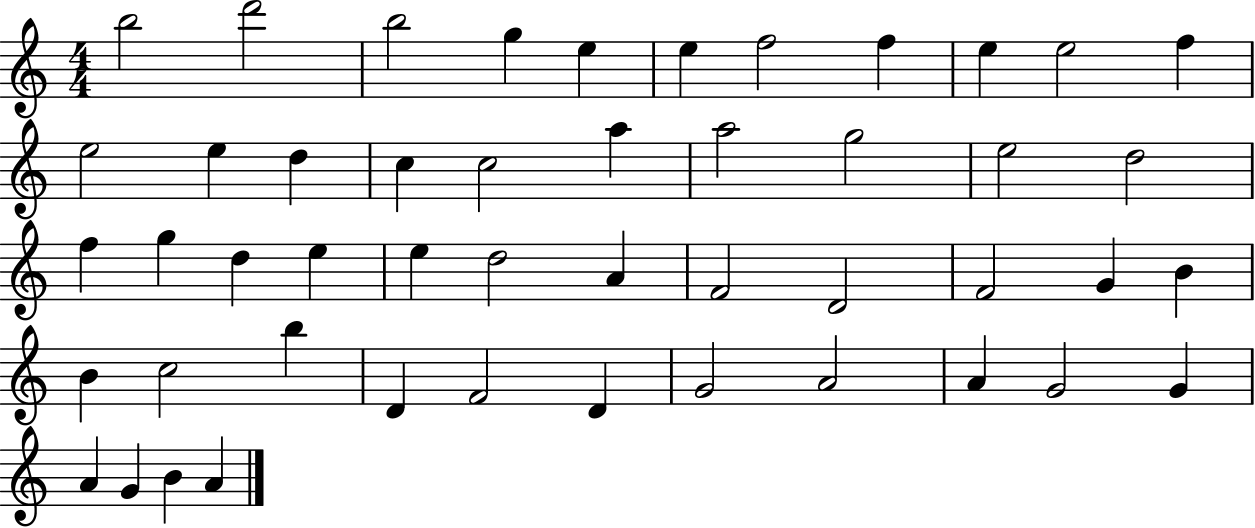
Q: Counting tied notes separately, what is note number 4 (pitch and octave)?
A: G5